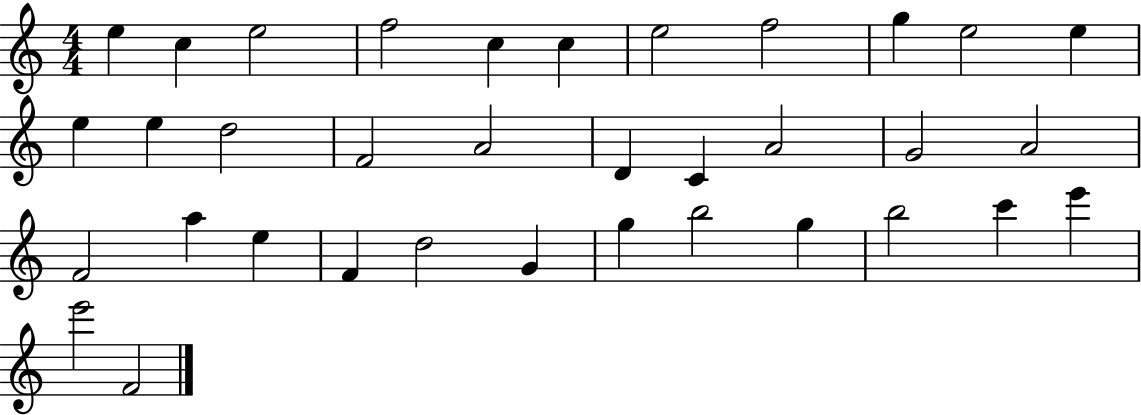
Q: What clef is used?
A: treble